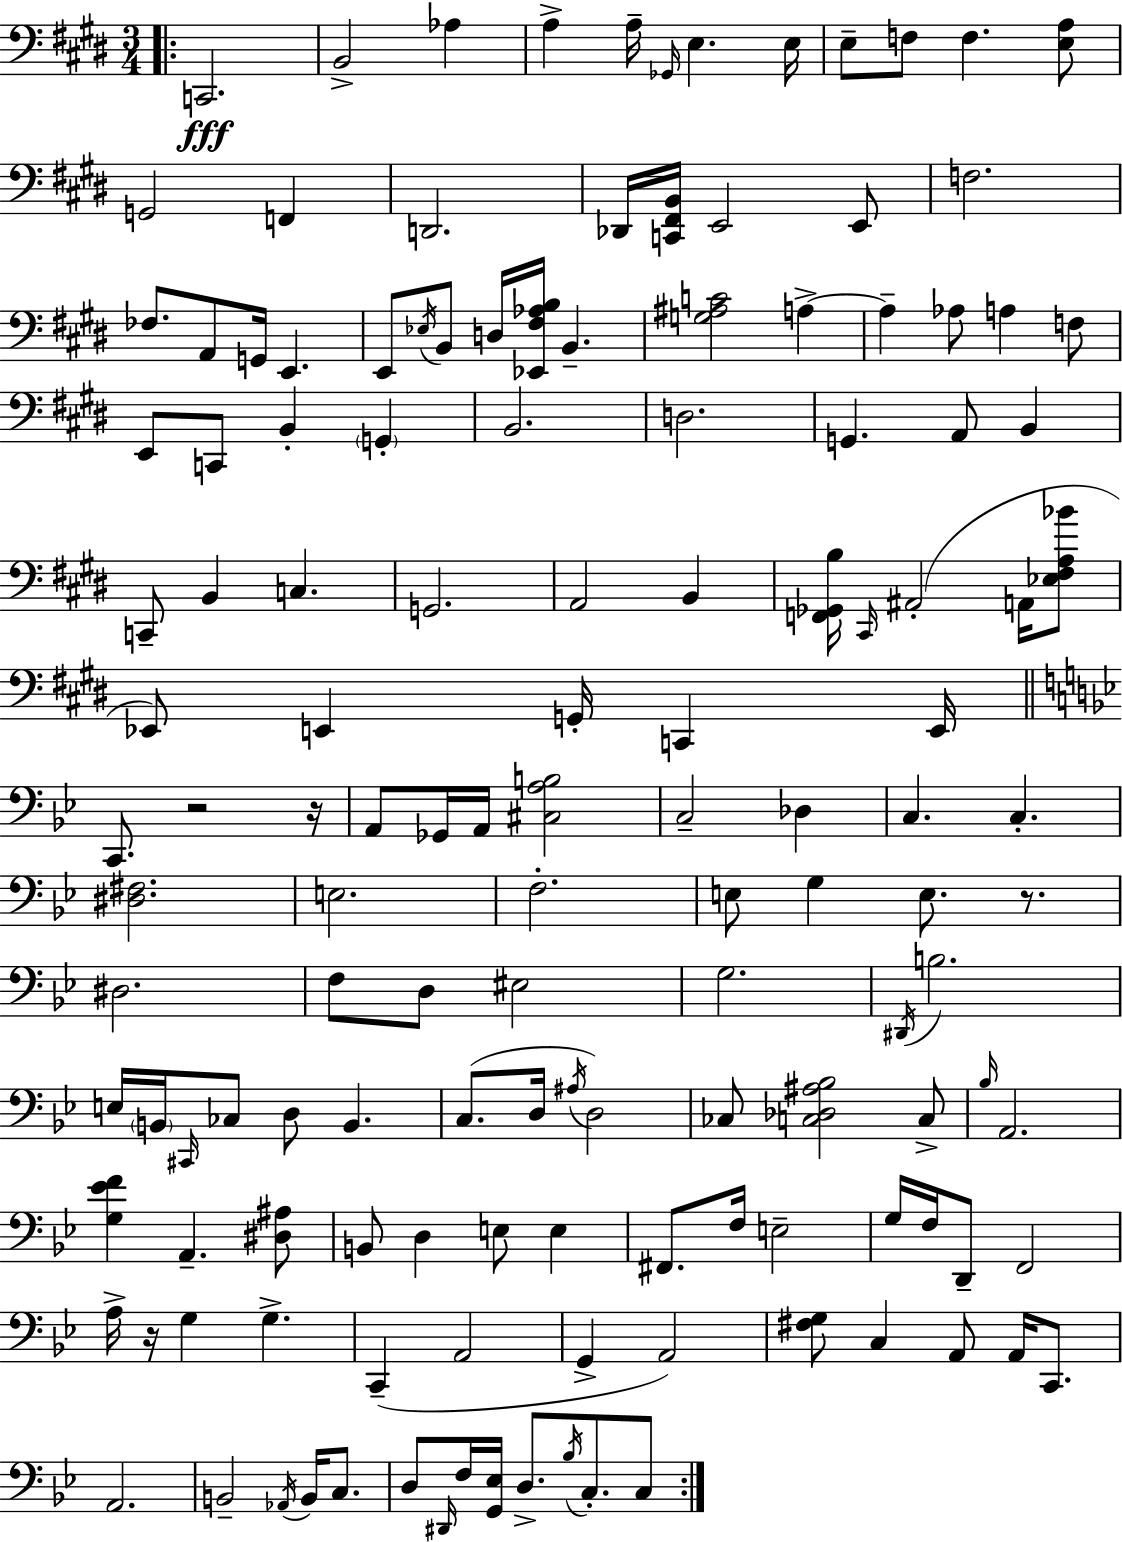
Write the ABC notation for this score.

X:1
T:
M:3/4
L:1/8
K:E clef=bass
|: !fff!=C,,6 | !accent!B,,4 _A,2 | !accent!A,2 !tenuto!A,/2 {_G,,/2} E,3 E,/2 | !tenuto!E, =F, =F,3 [E,A,] |
=G,,4 =F,,2 | =D,,6 | _D,,/2 [=C,,F,,B,,]/2 E,,4 E,, | =F,6 |
_F,3/2 A,, =G,,/2 E,,3 | E,, {/_E,/2} B,, =D,/2 [_E,,F,_A,B,]/2 !tenuto!B,,3 | [=G,^A,=C]4 !accent!=A,2- | !tenuto!A,2 _A, =A,2 =F, |
E,, =C,, .B,,2 .=G,,2 | B,,6 | =D,6 | =G,,3 A,, B,,2 |
!tenuto!=C,, B,,2 =C,3 | =G,,6 | A,,4 B,,2 | [=F,,_G,,B,]/2 {C,,/2} (.^A,,4 =A,,/2 [_E,^F,=A,_B] |
_E,,) =E,,2 .=G,,/2 =C,,2 =E,,/2 ||
K:Gm clef=bass
C,,3/2 z4 z/2 | A,, _G,,/2 A,,/2 [^C,A,=B,]4 | !tenuto!C,4 _D,2 | C,3 .C,3 |
[^D,^F,]6 | =E,6 | .F,6 | =E, G,2 =E,3/2 z3/2 |
^D,6 | F, D, ^E,4 | G,6 | {/^D,,/2} =B,6 |
=E,/2 =B,,/2 {^C,,/2} _C, D, =B,,3 | (C,3/2 D,/2 {/^A,/2} D,4) | _C, [=C,_D,^A,B,]4 !accent!=C, | {B,/2} A,,6 |
[G,EF]2 !tenuto!A,,3 [^D,^A,] | =B,, D,2 =E, =E,2 | ^F,,3/2 =F,/2 !tenuto!=E,4 | G,/2 F,/2 !tenuto!D,, F,,4 |
!accent!A,/2 z/2 G,2 !accent!G,3 | (!tenuto!C,,2 A,,4 | !accent!G,,2 A,,4) | [^F,G,] C,2 A,, A,,/2 C,,3/2 |
A,,6 | !tenuto!=B,,4 {/_A,,/2} =B,,/2 C,3/2 | D, {^D,,/2} F,/2 [G,,E,]/2 !accent!=D,3/2 {/B,/2} .C,3/2 C, :|